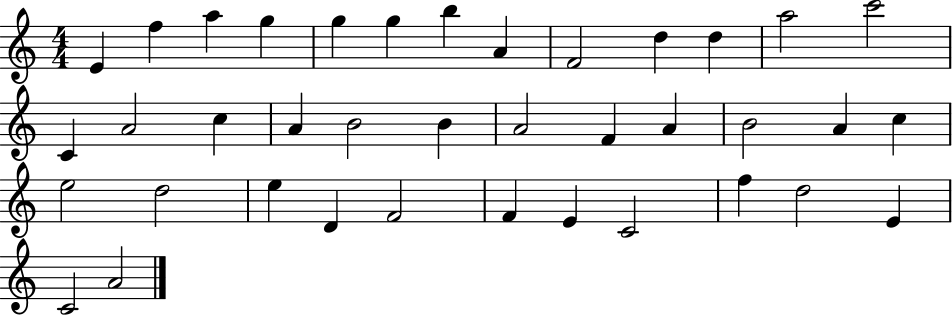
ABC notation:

X:1
T:
M:4/4
L:1/8
K:C
E2 f2 a2 g2 | g2 g2 b2 A2 | F4 d2 d2 | a4 c'4 |
C2 A4 c2 | A2 B4 B2 | A4 F2 A2 | B4 A2 c2 |
e4 d4 | e2 D2 F4 | F2 E2 C4 | f2 d4 E2 |
C4 A4 |]